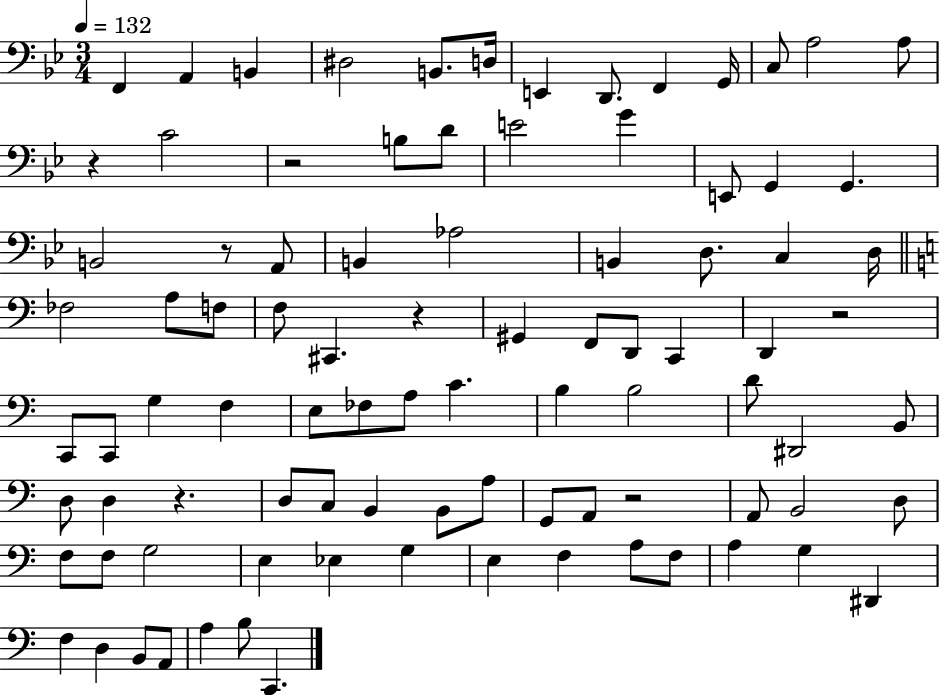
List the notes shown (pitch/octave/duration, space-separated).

F2/q A2/q B2/q D#3/h B2/e. D3/s E2/q D2/e. F2/q G2/s C3/e A3/h A3/e R/q C4/h R/h B3/e D4/e E4/h G4/q E2/e G2/q G2/q. B2/h R/e A2/e B2/q Ab3/h B2/q D3/e. C3/q D3/s Fb3/h A3/e F3/e F3/e C#2/q. R/q G#2/q F2/e D2/e C2/q D2/q R/h C2/e C2/e G3/q F3/q E3/e Fb3/e A3/e C4/q. B3/q B3/h D4/e D#2/h B2/e D3/e D3/q R/q. D3/e C3/e B2/q B2/e A3/e G2/e A2/e R/h A2/e B2/h D3/e F3/e F3/e G3/h E3/q Eb3/q G3/q E3/q F3/q A3/e F3/e A3/q G3/q D#2/q F3/q D3/q B2/e A2/e A3/q B3/e C2/q.